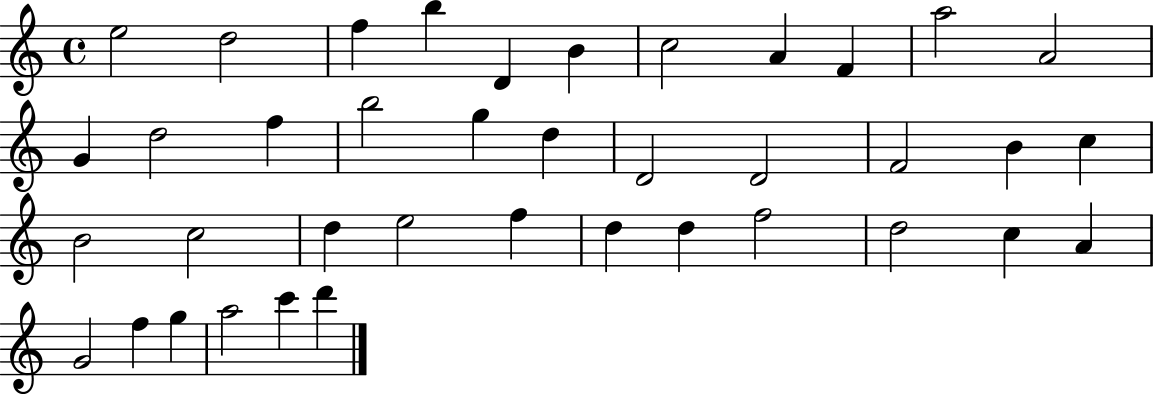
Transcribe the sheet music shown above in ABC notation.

X:1
T:
M:C
L:1/8
K:C
e4 d4 | f2 b2 D2 B2 | c4 A2 F2 | a4 A4 |
G2 d4 f2 | b4 g2 d2 | D4 D4 | F4 B2 c2 |
B4 c4 | d2 e4 f2 | d2 d2 f4 | d4 c2 A2 |
G4 f2 g2 | a4 c'2 d'2 |]